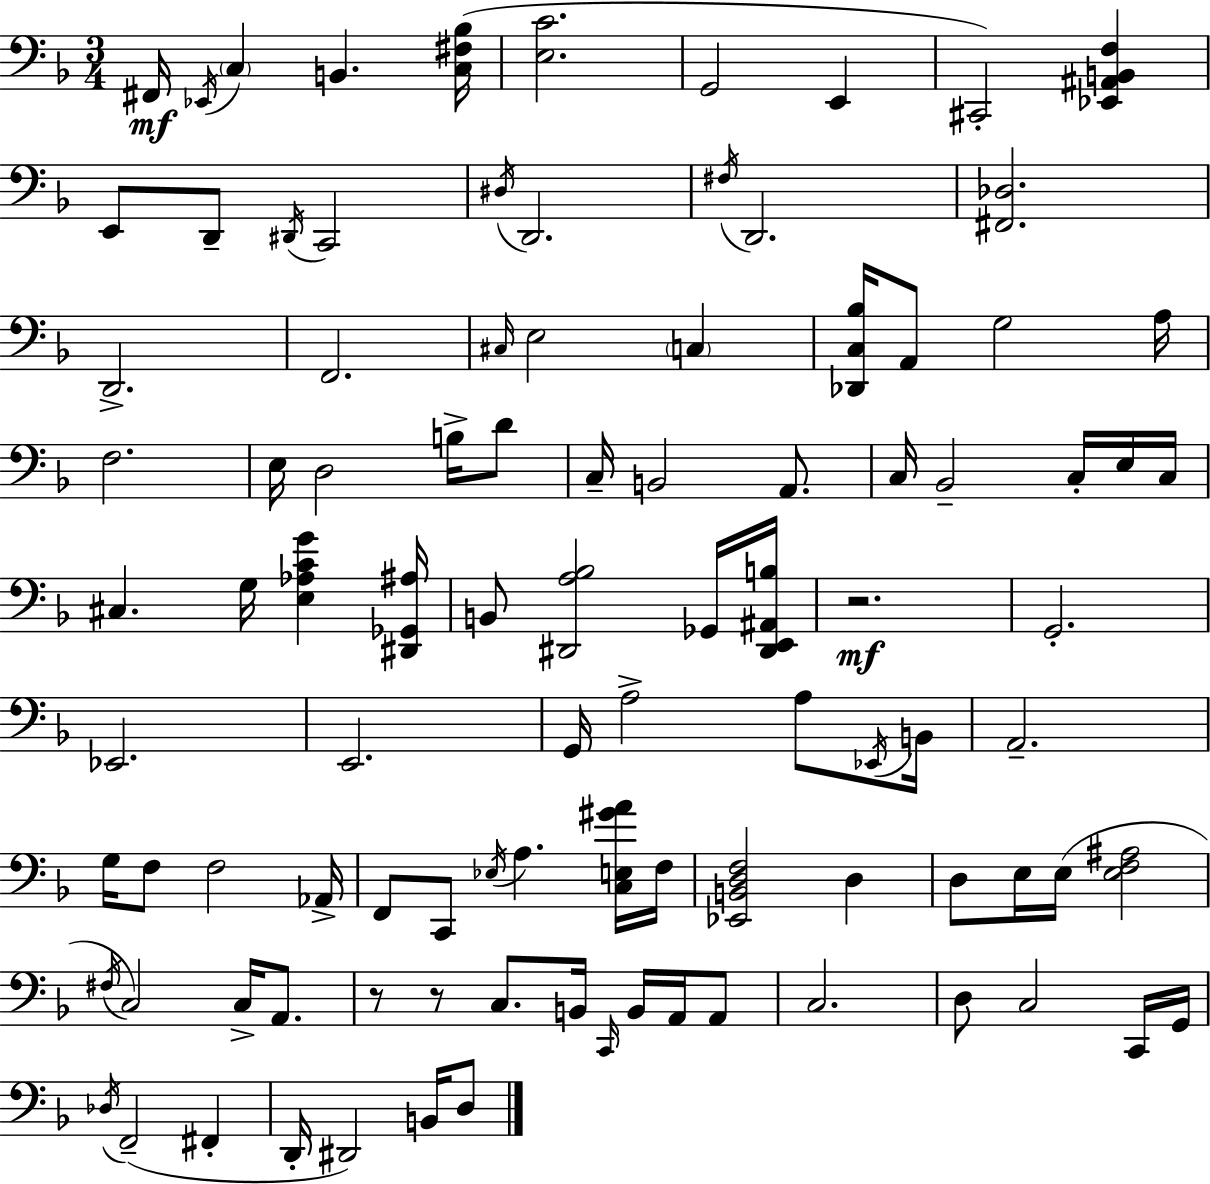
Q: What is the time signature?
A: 3/4